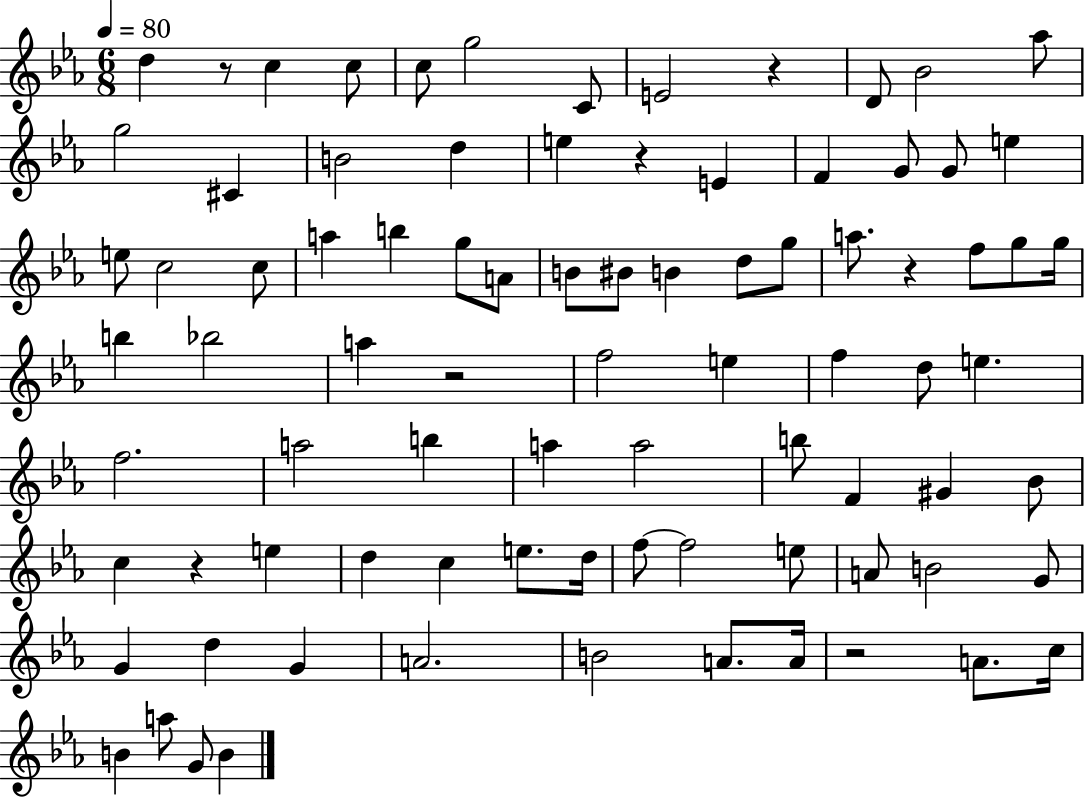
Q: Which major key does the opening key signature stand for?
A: Eb major